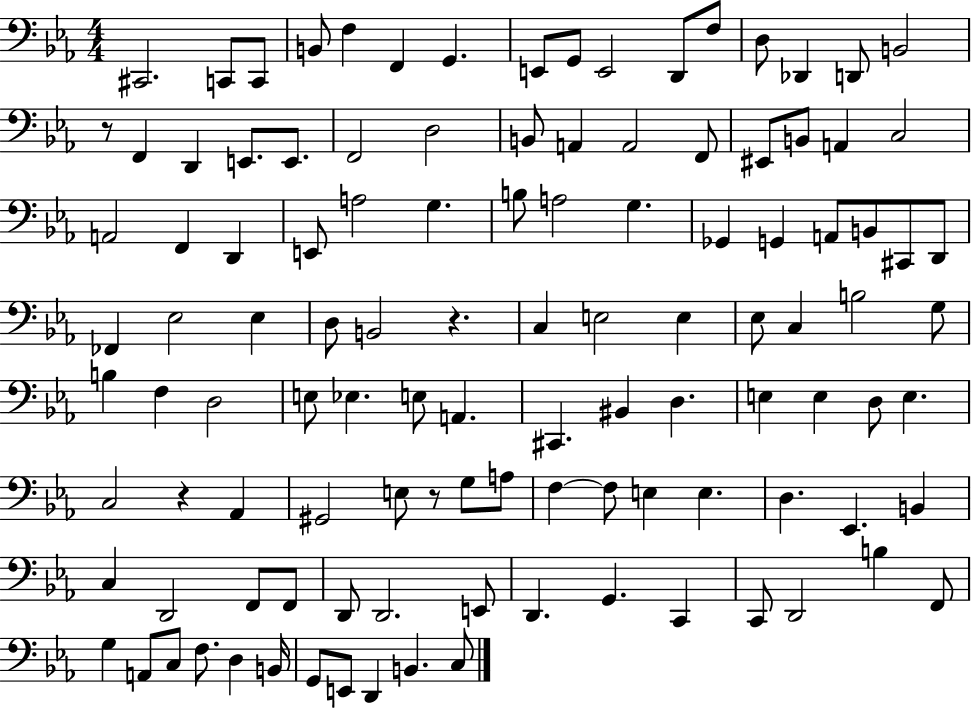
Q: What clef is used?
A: bass